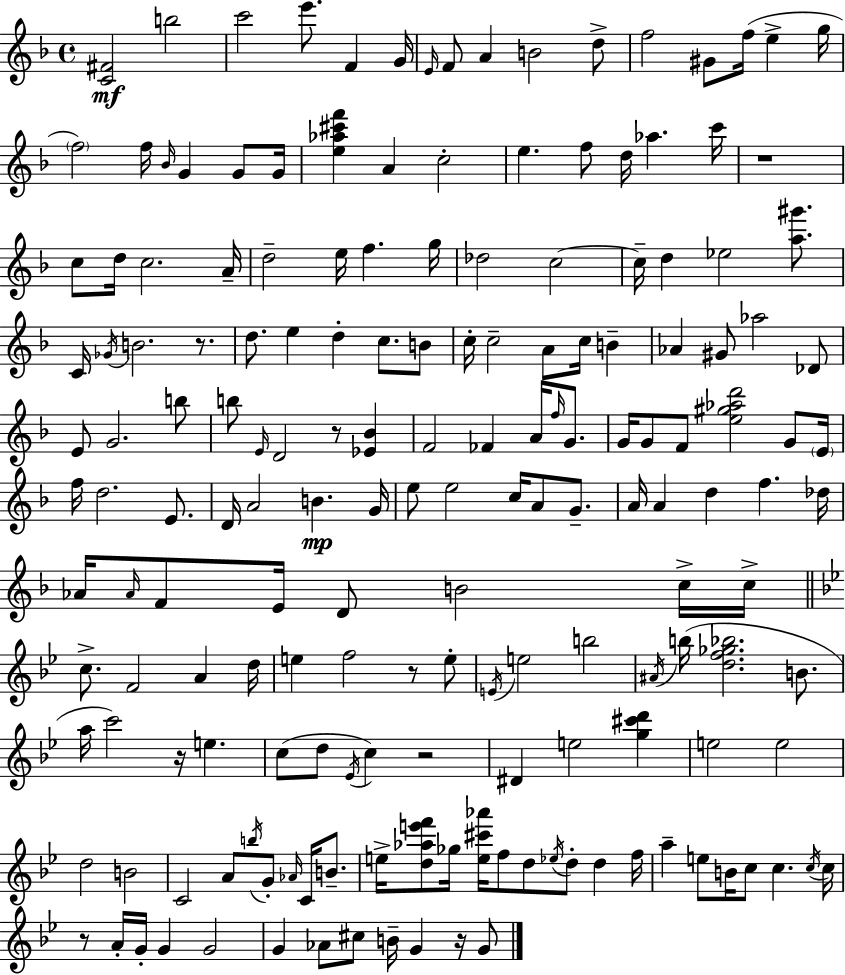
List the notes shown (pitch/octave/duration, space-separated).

[C4,F#4]/h B5/h C6/h E6/e. F4/q G4/s {E4/s} F4/e A4/q B4/h D5/e F5/h G#4/e F5/s E5/q G5/s F5/h F5/s {Bb4/s} G4/q G4/e G4/s [E5,Ab5,C#6,F6]/q A4/q C5/h E5/q. F5/e D5/s Ab5/q. C6/s R/w C5/e D5/s C5/h. A4/s D5/h E5/s F5/q. G5/s Db5/h C5/h C5/s D5/q Eb5/h [A5,G#6]/e. C4/s {Gb4/s} B4/h. R/e. D5/e. E5/q D5/q C5/e. B4/e C5/s C5/h A4/e C5/s B4/q Ab4/q G#4/e Ab5/h Db4/e E4/e G4/h. B5/e B5/e {E4/s} D4/h R/e [Eb4,Bb4]/q F4/h Fb4/q A4/s {F5/s} G4/e. G4/s G4/e F4/e [E5,G#5,Ab5,D6]/h G4/e E4/s F5/s D5/h. E4/e. D4/s A4/h B4/q. G4/s E5/e E5/h C5/s A4/e G4/e. A4/s A4/q D5/q F5/q. Db5/s Ab4/s {Ab4/s} F4/e E4/s D4/e B4/h C5/s C5/s C5/e. F4/h A4/q D5/s E5/q F5/h R/e E5/e {E4/s} E5/h B5/h {A#4/s} B5/s [D5,F5,Gb5,Bb5]/h. B4/e. A5/s C6/h R/s E5/q. C5/e D5/e {Eb4/s} C5/q R/h D#4/q E5/h [G5,C#6,D6]/q E5/h E5/h D5/h B4/h C4/h A4/e {B5/s} G4/e {Ab4/s} C4/s B4/e. E5/s [D5,Ab5,E6,F6]/e Gb5/s [E5,C#6,Ab6]/s F5/e D5/e {Eb5/s} D5/e D5/q F5/s A5/q E5/e B4/s C5/e C5/q. {C5/s} C5/s R/e A4/s G4/s G4/q G4/h G4/q Ab4/e C#5/e B4/s G4/q R/s G4/e